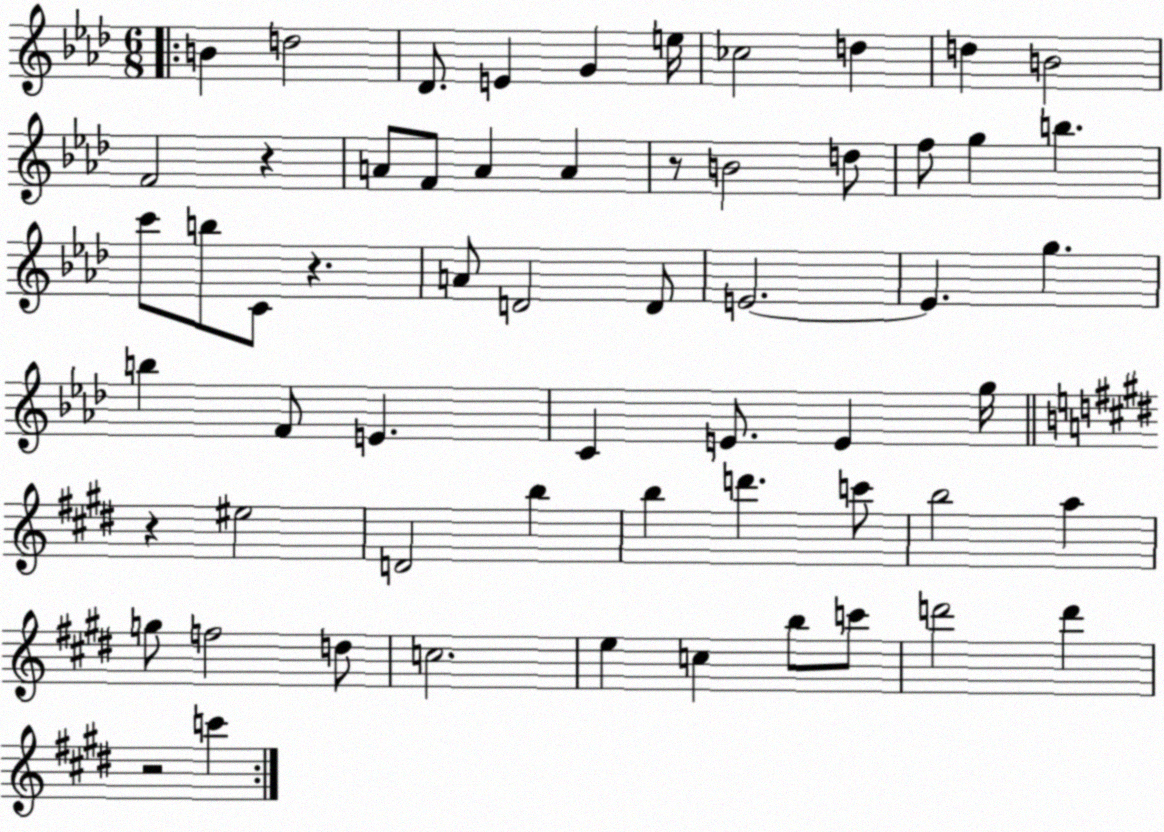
X:1
T:
M:6/8
L:1/8
K:Ab
|: =B2 =d4 | D3/2 =E2 G2 =e/2 | _c4 =d2 | =d2 =B4 |
F4 z2 | =A F =A2 =A2 | z =B4 =d | f g2 =b3 |
c' =b C z3 | =A =D4 =D | =E6- | =E3 g3 |
=b2 F =E3 | C2 =E3/2 =E2 g/2 ||
K:E
z2 ^e4 | =D4 b2 | b2 =d'3 =c' | b4 a2 |
=g =f4 =d | =c6 | e2 =c2 b =c' | =d'4 =d'2 |
z4 =c'2 :|